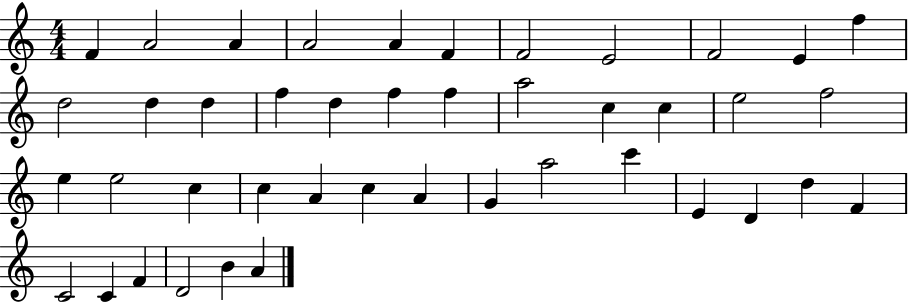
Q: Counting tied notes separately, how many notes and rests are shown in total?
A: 43